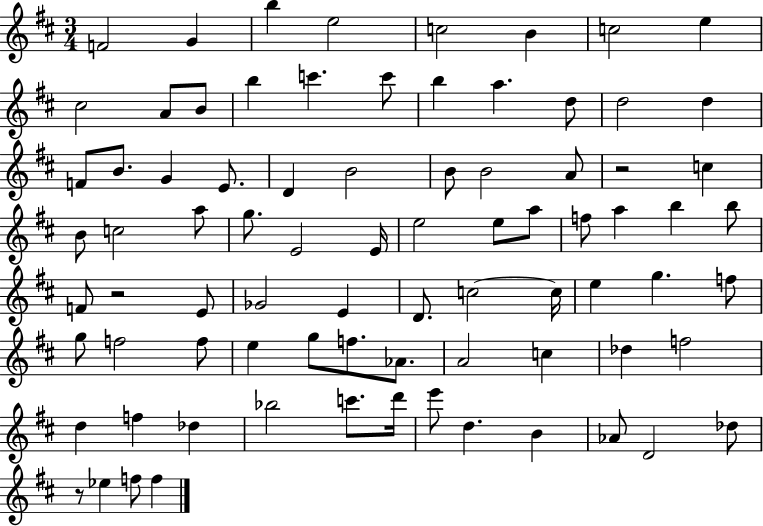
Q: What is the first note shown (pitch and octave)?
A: F4